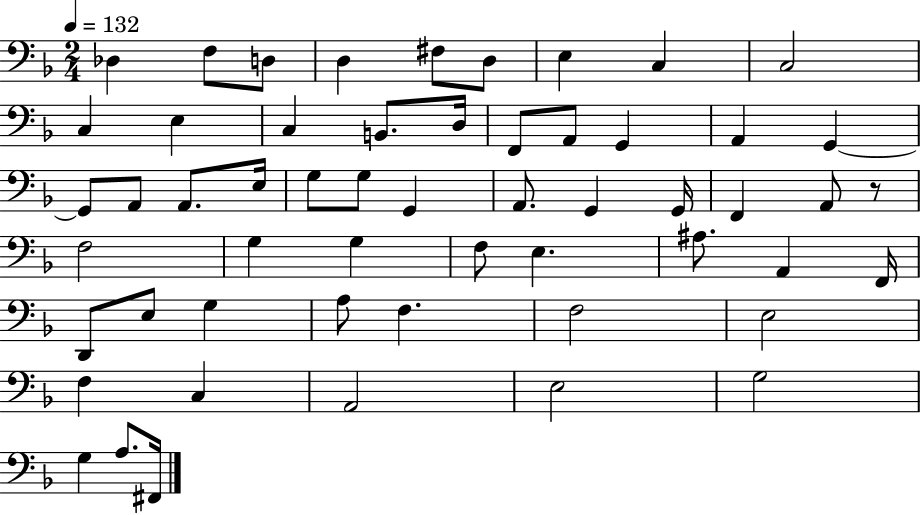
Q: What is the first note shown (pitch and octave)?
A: Db3